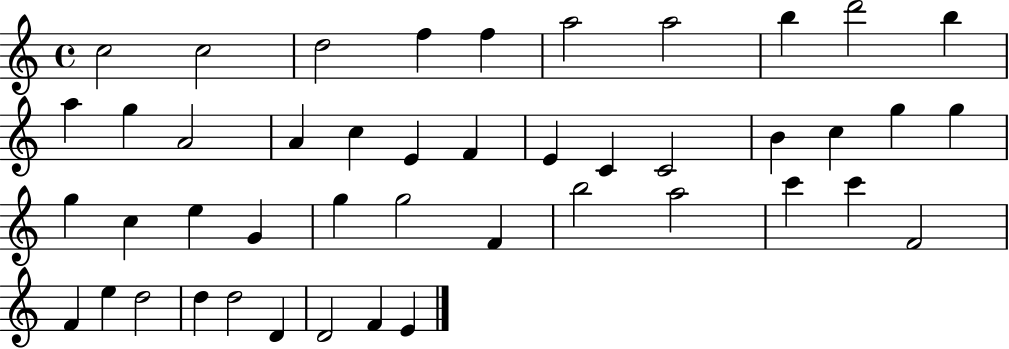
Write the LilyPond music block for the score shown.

{
  \clef treble
  \time 4/4
  \defaultTimeSignature
  \key c \major
  c''2 c''2 | d''2 f''4 f''4 | a''2 a''2 | b''4 d'''2 b''4 | \break a''4 g''4 a'2 | a'4 c''4 e'4 f'4 | e'4 c'4 c'2 | b'4 c''4 g''4 g''4 | \break g''4 c''4 e''4 g'4 | g''4 g''2 f'4 | b''2 a''2 | c'''4 c'''4 f'2 | \break f'4 e''4 d''2 | d''4 d''2 d'4 | d'2 f'4 e'4 | \bar "|."
}